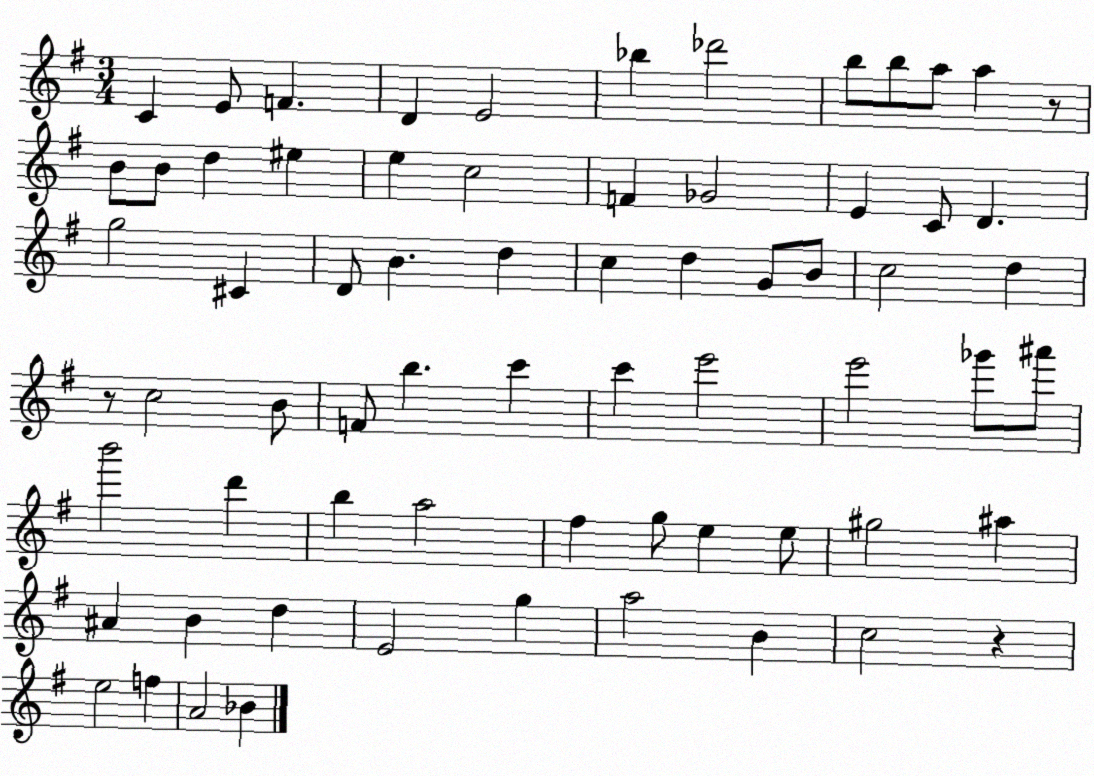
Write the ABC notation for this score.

X:1
T:
M:3/4
L:1/8
K:G
C2 E =F3 | D2 E4 | _b2 _d'4 | b b a a2 z |
B B d2 ^e2 | e2 c4 | =F2 _G4 | E2 C D3 |
g4 ^C2 | D B3 d2 | c2 d2 G B | c4 d2 |
z c4 B | =F b3 c'2 | c'2 e'4 | e'4 _g' ^a' |
b'4 d'2 | b2 a4 | f2 g e2 e | ^g4 ^a2 |
^A2 B2 d2 | E4 g2 | a4 B2 | c4 z2 |
e4 =f2 | A4 _B2 |]